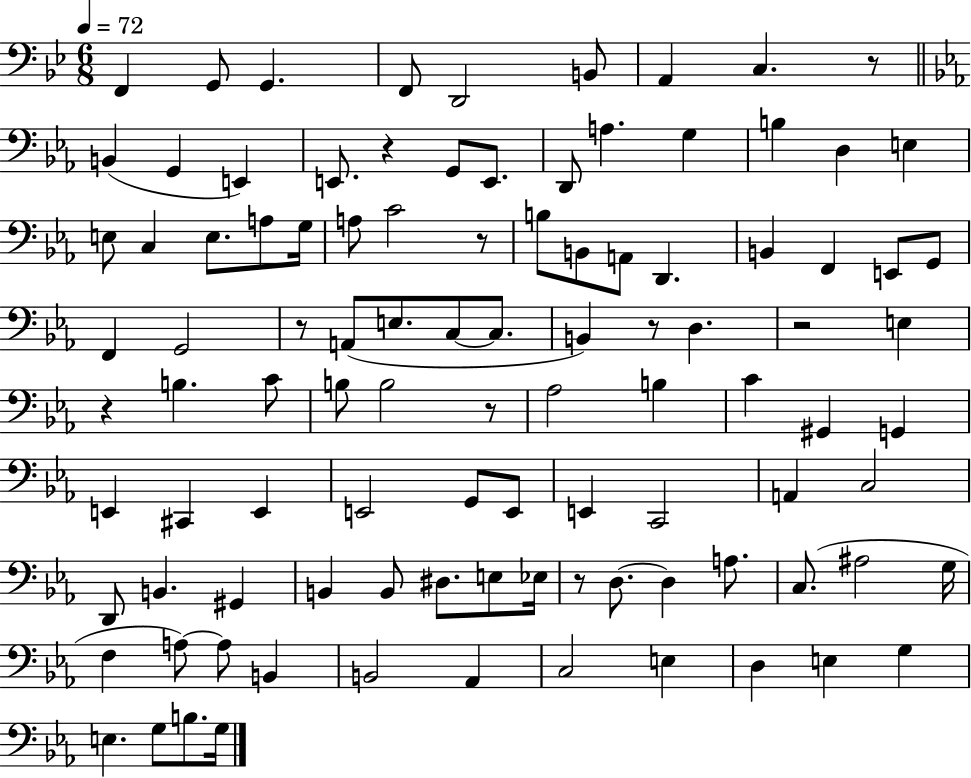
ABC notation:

X:1
T:
M:6/8
L:1/8
Q:1/4=72
K:Bb clef=bass
F,,2 G,, G,,3 | F,, D,,4 =B,, | A,,2 C,3 z ||
K:Cm clef=bass
(=B,,2 G,,2 =E,,2) | =E,,3/2 z2 G,, =E,,3/2 | D,, =A,3 G,2 | =B,2 D,2 =E,2 |
=E, C,2 =E,3/2 =A, G,/2 | =A, C4 z | =B, =B,, =A,, D,,3 | =B,,2 F,,2 =E,, G,, |
F,,2 G,,4 | z (=A,, =E,3/2 C,- C,3/2 | =B,,2) z D,3 | z4 =E,2 |
z2 =B,3 C | =B, =B,4 z | A,4 =B,2 | C2 ^G,,2 =G,,2 |
=E,,2 ^C,,2 =E,,2 | =E,,4 G,, =E,, | =E,,2 C,,4 | =A,,2 C,4 |
D,, =B,,3 ^G,,2 | =B,,2 =B,, ^D,3/2 =E, _E,/2 | z D,3/2- D,2 =A,3/2 | (C,3/2 ^A,4 G,/2 |
F,2 =A,-) =A, =B,,2 | =B,,4 A,,2 | C,4 =E,2 | D,2 =E,2 G,2 |
=E,3 G, =B,3/2 G,/2 |]